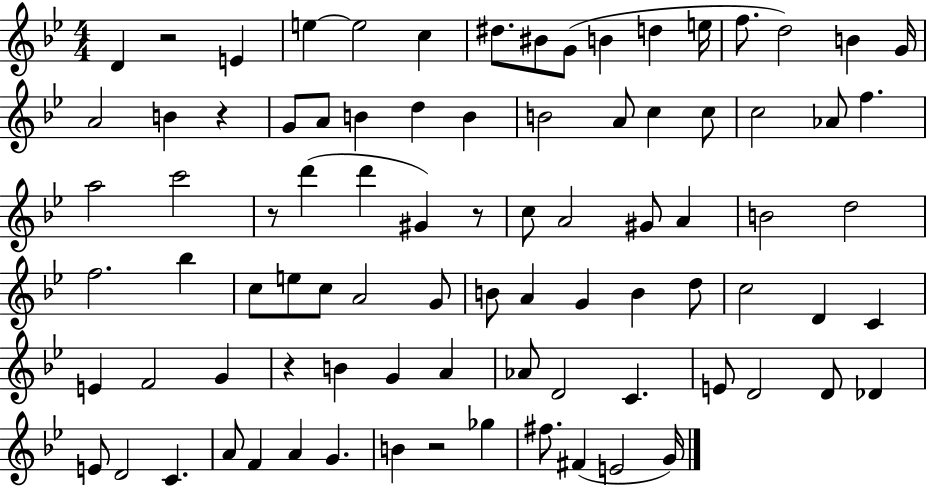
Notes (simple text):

D4/q R/h E4/q E5/q E5/h C5/q D#5/e. B#4/e G4/e B4/q D5/q E5/s F5/e. D5/h B4/q G4/s A4/h B4/q R/q G4/e A4/e B4/q D5/q B4/q B4/h A4/e C5/q C5/e C5/h Ab4/e F5/q. A5/h C6/h R/e D6/q D6/q G#4/q R/e C5/e A4/h G#4/e A4/q B4/h D5/h F5/h. Bb5/q C5/e E5/e C5/e A4/h G4/e B4/e A4/q G4/q B4/q D5/e C5/h D4/q C4/q E4/q F4/h G4/q R/q B4/q G4/q A4/q Ab4/e D4/h C4/q. E4/e D4/h D4/e Db4/q E4/e D4/h C4/q. A4/e F4/q A4/q G4/q. B4/q R/h Gb5/q F#5/e. F#4/q E4/h G4/s